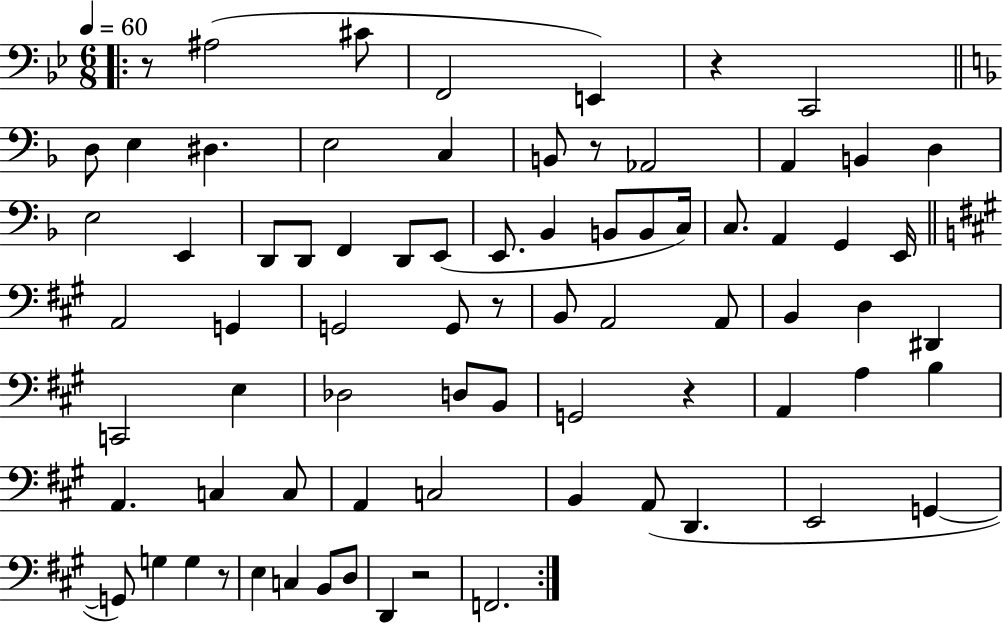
{
  \clef bass
  \numericTimeSignature
  \time 6/8
  \key bes \major
  \tempo 4 = 60
  \repeat volta 2 { \bar ".|:" r8 ais2( cis'8 | f,2 e,4) | r4 c,2 | \bar "||" \break \key f \major d8 e4 dis4. | e2 c4 | b,8 r8 aes,2 | a,4 b,4 d4 | \break e2 e,4 | d,8 d,8 f,4 d,8 e,8( | e,8. bes,4 b,8 b,8 c16) | c8. a,4 g,4 e,16 | \break \bar "||" \break \key a \major a,2 g,4 | g,2 g,8 r8 | b,8 a,2 a,8 | b,4 d4 dis,4 | \break c,2 e4 | des2 d8 b,8 | g,2 r4 | a,4 a4 b4 | \break a,4. c4 c8 | a,4 c2 | b,4 a,8( d,4. | e,2 g,4~ | \break g,8) g4 g4 r8 | e4 c4 b,8 d8 | d,4 r2 | f,2. | \break }
}